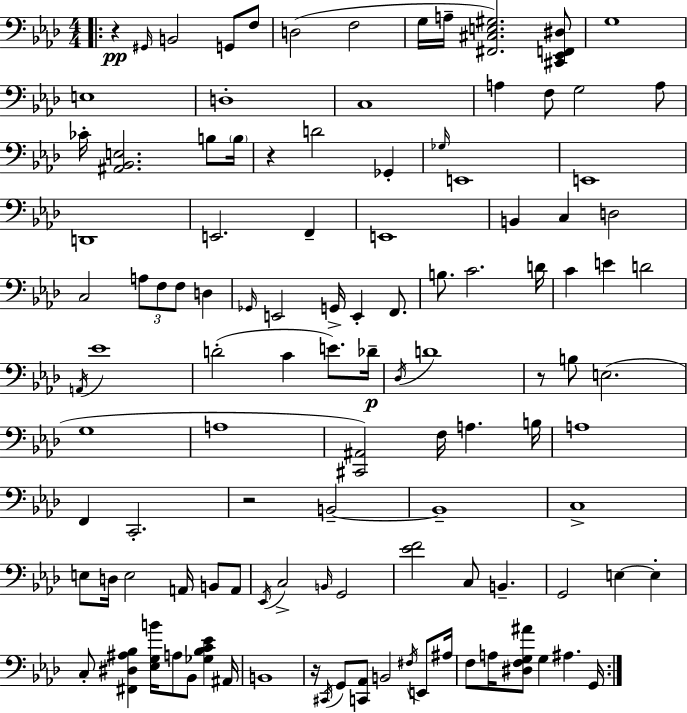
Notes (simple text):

R/q {G#2/s} B2/h G2/e F3/e D3/h F3/h G3/s A3/s [F#2,C#3,E3,G#3]/h. [C#2,Eb2,F2,D#3]/e G3/w E3/w D3/w C3/w A3/q F3/e G3/h A3/e Cb4/s [A#2,Bb2,E3]/h. B3/e B3/s R/q D4/h Gb2/q {Gb3/s} E2/w E2/w D2/w E2/h. F2/q E2/w B2/q C3/q D3/h C3/h 3(A3/e F3/e F3/e) D3/q {Gb2/s} E2/h G2/s E2/q F2/e. B3/e. C4/h. D4/s C4/q E4/q D4/h {A2/s} Eb4/w D4/h C4/q E4/e. Db4/s {Db3/s} D4/w R/e B3/e E3/h. G3/w A3/w [C#2,A#2]/h F3/s A3/q. B3/s A3/w F2/q C2/h. R/h B2/h B2/w C3/w E3/e D3/s E3/h A2/s B2/e A2/e {Eb2/s} C3/h {B2/s} G2/h [Eb4,F4]/h C3/e B2/q. G2/h E3/q E3/q C3/e [F#2,D#3,A#3,Bb3]/q [Eb3,G3,B4]/s A3/e Bb2/e [Gb3,Bb3,C4,Eb4]/q A#2/s B2/w R/s {C#2/s} G2/e [C2,Ab2]/e B2/h {F#3/s} E2/e A#3/s F3/e A3/s [D#3,F3,G3,A#4]/e G3/q A#3/q. G2/s